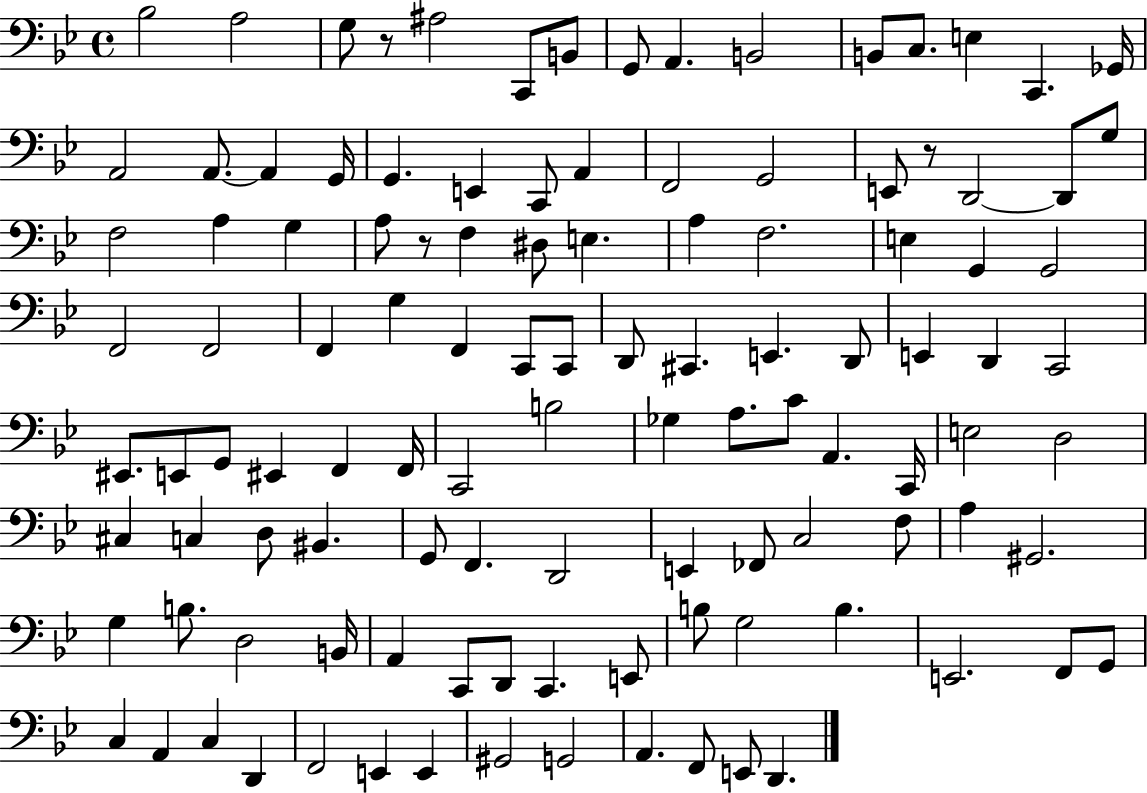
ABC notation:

X:1
T:
M:C
L:1/8
K:Bb clef=bass
B,4 A,4 | G, z ^A,4 C,, =B,, | G,, A,,3 =B,,4 | =B,, C,3/2 =E,2 C,,3 _G,,/2 |
A,,4 A,,3/2- A,,2 G,,/2 | G,,3 =E,,2 C,, A,,2 | F,,4 G,,4 | =E,, z D,,4- D,, G, |
F,4 A,2 G,2 | A, z F,2 ^D, =E,3 | A,2 F,6 | =E,2 G,,2 G,,4 |
F,,4 F,,4 | F,,2 G,2 F,,2 C,, C,, | D,, ^C,,3 =E,,3 D,, | =E,,2 D,,2 C,,4 |
^E,,3/2 =E,, G,, ^E,,2 F,,2 F,,/2 | C,,4 =B,4 | _G,2 A,3/2 C A,,3 C,,/2 | =E,4 D,4 |
^C,2 =C,2 D, ^B,,3 | G,, F,,3 D,,4 | =E,,2 _F,, C,4 =F, | A,2 ^G,,6 |
G,2 =B,3/2 D,4 =B,,/2 | A,,2 C,, D,, C,,3 =E,, | =B, G,4 =B,3 | =E,,6 F,, G,, |
C,2 A,,2 C,2 D,,2 | F,,4 =E,,2 =E,,2 | ^G,,4 =G,,4 | A,,3 F,, =E,, D,,3 |]